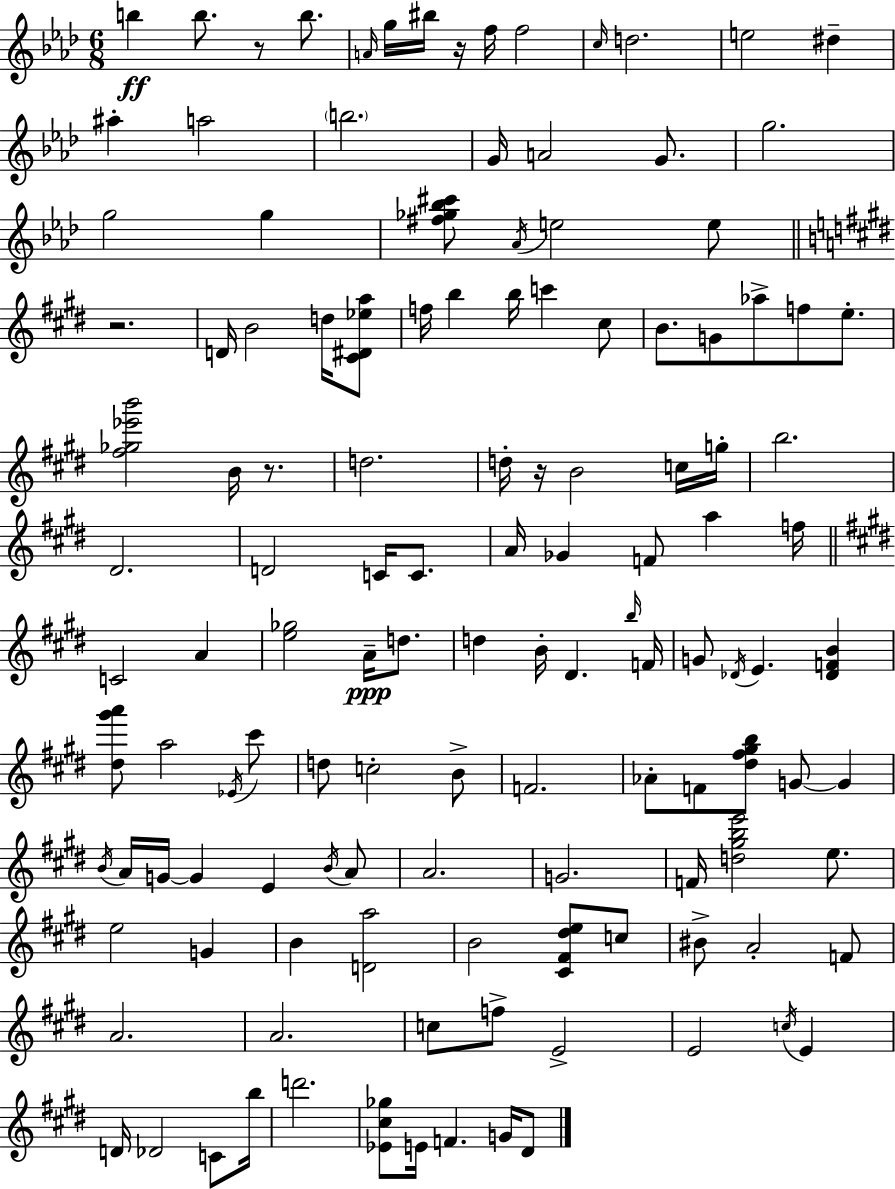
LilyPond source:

{
  \clef treble
  \numericTimeSignature
  \time 6/8
  \key f \minor
  b''4\ff b''8. r8 b''8. | \grace { a'16 } g''16 bis''16 r16 f''16 f''2 | \grace { c''16 } d''2. | e''2 dis''4-- | \break ais''4-. a''2 | \parenthesize b''2. | g'16 a'2 g'8. | g''2. | \break g''2 g''4 | <fis'' ges'' bes'' cis'''>8 \acciaccatura { aes'16 } e''2 e''8 | \bar "||" \break \key e \major r2. | d'16 b'2 d''16 <cis' dis' ees'' a''>8 | f''16 b''4 b''16 c'''4 cis''8 | b'8. g'8 aes''8-> f''8 e''8.-. | \break <fis'' ges'' ees''' b'''>2 b'16 r8. | d''2. | d''16-. r16 b'2 c''16 g''16-. | b''2. | \break dis'2. | d'2 c'16 c'8. | a'16 ges'4 f'8 a''4 f''16 | \bar "||" \break \key e \major c'2 a'4 | <e'' ges''>2 a'16--\ppp d''8. | d''4 b'16-. dis'4. \grace { b''16 } f'16 | g'8 \acciaccatura { des'16 } e'4. <des' f' b'>4 | \break <dis'' gis''' a'''>8 a''2 \acciaccatura { ees'16 } cis'''8 | d''8 c''2-. b'8-> | f'2. | aes'8-. f'8 <dis'' fis'' gis'' b''>8 g'8~ g'4 | \break \acciaccatura { b'16 } a'16 g'16~ g'4 e'4 \acciaccatura { b'16 } a'8 | a'2. | g'2. | f'16 <d'' gis'' b'' e'''>2 e''8. | \break e''2 g'4 | b'4 <d' a''>2 | b'2 <cis' fis' dis'' e''>8 c''8 | bis'8-> a'2-. f'8 | \break a'2. | a'2. | c''8 f''8-> e'2-> | e'2 \acciaccatura { c''16 } e'4 | \break d'16 des'2 c'8 b''16 | d'''2. | <ees' cis'' ges''>8 e'16 f'4. g'16 dis'8 | \bar "|."
}